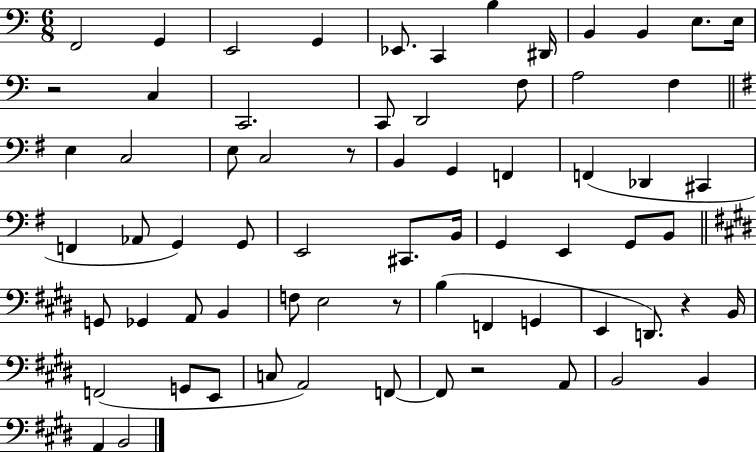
{
  \clef bass
  \numericTimeSignature
  \time 6/8
  \key c \major
  f,2 g,4 | e,2 g,4 | ees,8. c,4 b4 dis,16 | b,4 b,4 e8. e16 | \break r2 c4 | c,2. | c,8 d,2 f8 | a2 f4 | \break \bar "||" \break \key g \major e4 c2 | e8 c2 r8 | b,4 g,4 f,4 | f,4( des,4 cis,4 | \break f,4 aes,8 g,4) g,8 | e,2 cis,8. b,16 | g,4 e,4 g,8 b,8 | \bar "||" \break \key e \major g,8 ges,4 a,8 b,4 | f8 e2 r8 | b4( f,4 g,4 | e,4 d,8.) r4 b,16 | \break f,2( g,8 e,8 | c8 a,2) f,8~ | f,8 r2 a,8 | b,2 b,4 | \break a,4 b,2 | \bar "|."
}